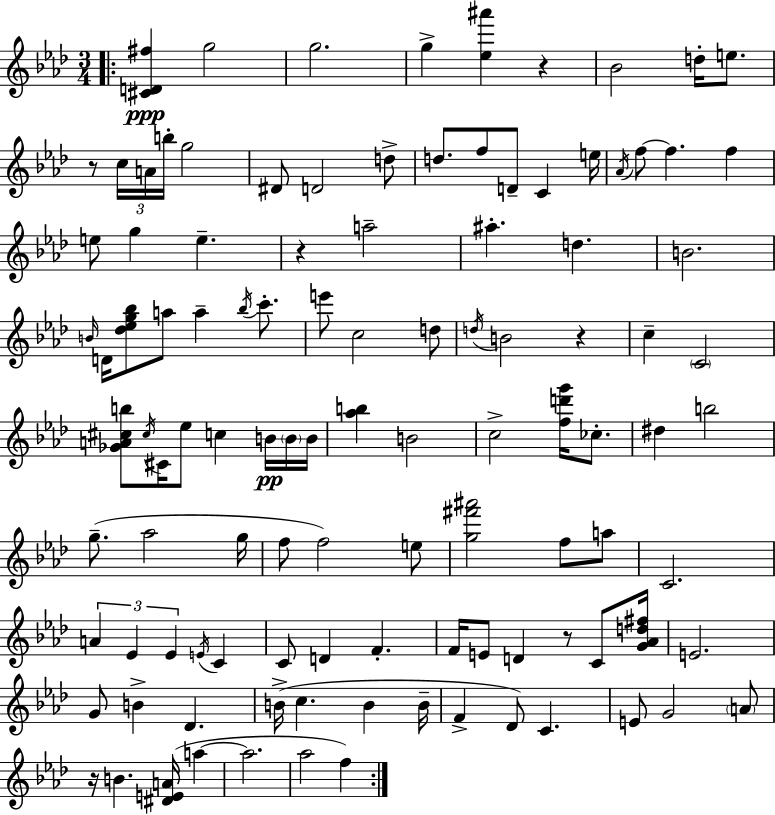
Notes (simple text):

[C#4,D4,F#5]/q G5/h G5/h. G5/q [Eb5,A#6]/q R/q Bb4/h D5/s E5/e. R/e 3(C5/s A4/s B5/s) G5/h D#4/e D4/h D5/e D5/e. F5/e D4/e C4/q E5/s {Ab4/s} F5/e F5/q. F5/q E5/e G5/q E5/q. R/q A5/h A#5/q. D5/q. B4/h. {B4/s} D4/s [Db5,Eb5,G5,Bb5]/e A5/e A5/q {Bb5/s} C6/e. E6/e C5/h D5/e {D5/s} B4/h R/q C5/q C4/h [Gb4,A4,C#5,B5]/e {C#5/s} C#4/s Eb5/e C5/q B4/s B4/s B4/s [Ab5,B5]/q B4/h C5/h [F5,D6,G6]/s Cb5/e. D#5/q B5/h G5/e. Ab5/h G5/s F5/e F5/h E5/e [G5,F#6,A#6]/h F5/e A5/e C4/h. 3(A4/q Eb4/q Eb4/q) {E4/s} C4/q C4/e D4/q F4/q. F4/s E4/e D4/q R/e C4/e [G4,Ab4,D5,F#5]/s E4/h. G4/e B4/q Db4/q. B4/s C5/q. B4/q B4/s F4/q Db4/e C4/q. E4/e G4/h A4/e R/s B4/q. [D#4,E4,A4]/s A5/q A5/h. Ab5/h F5/q